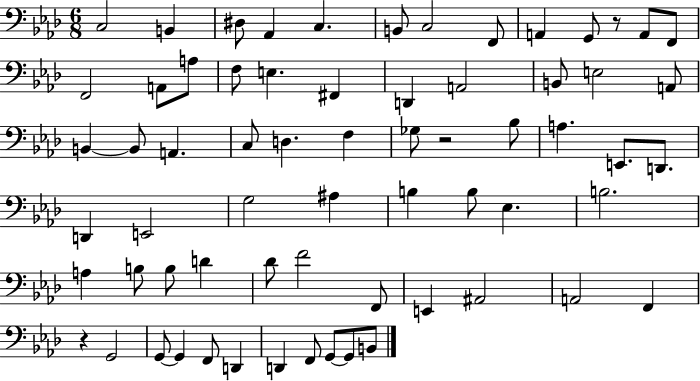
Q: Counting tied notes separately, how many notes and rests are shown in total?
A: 66